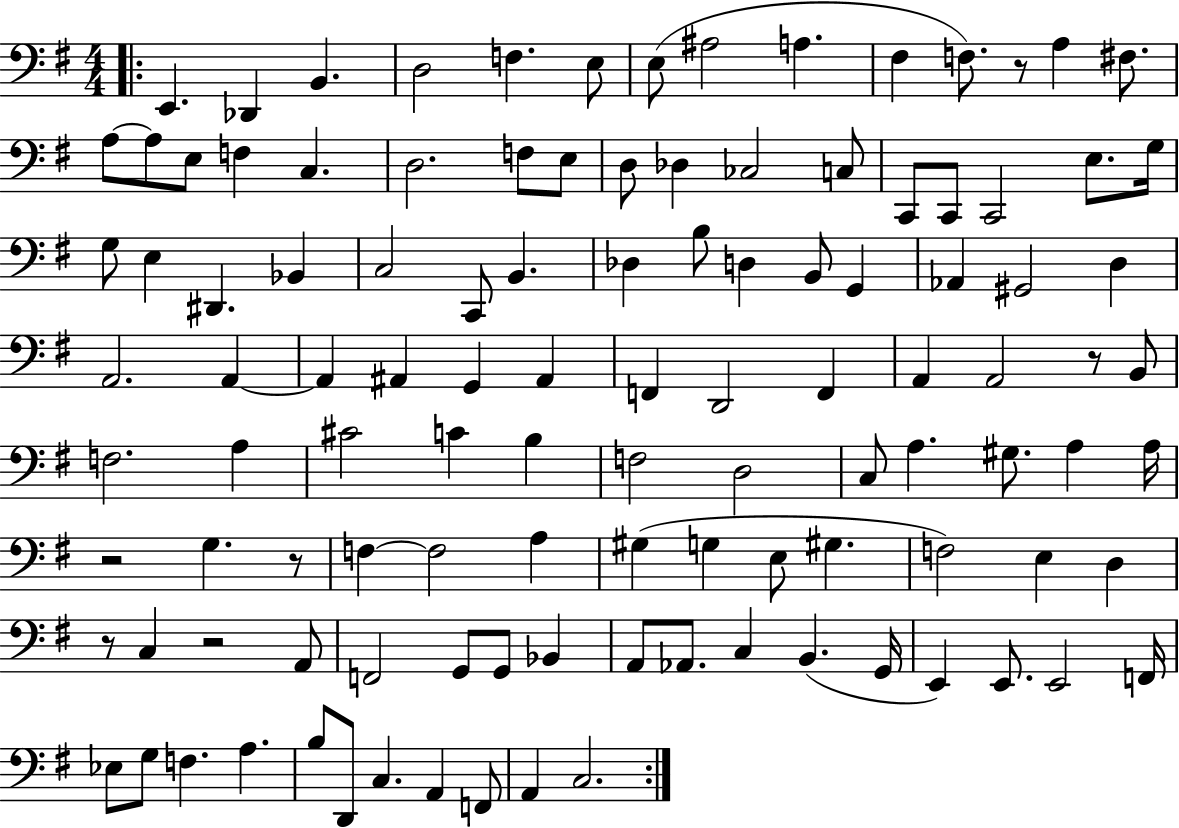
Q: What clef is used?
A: bass